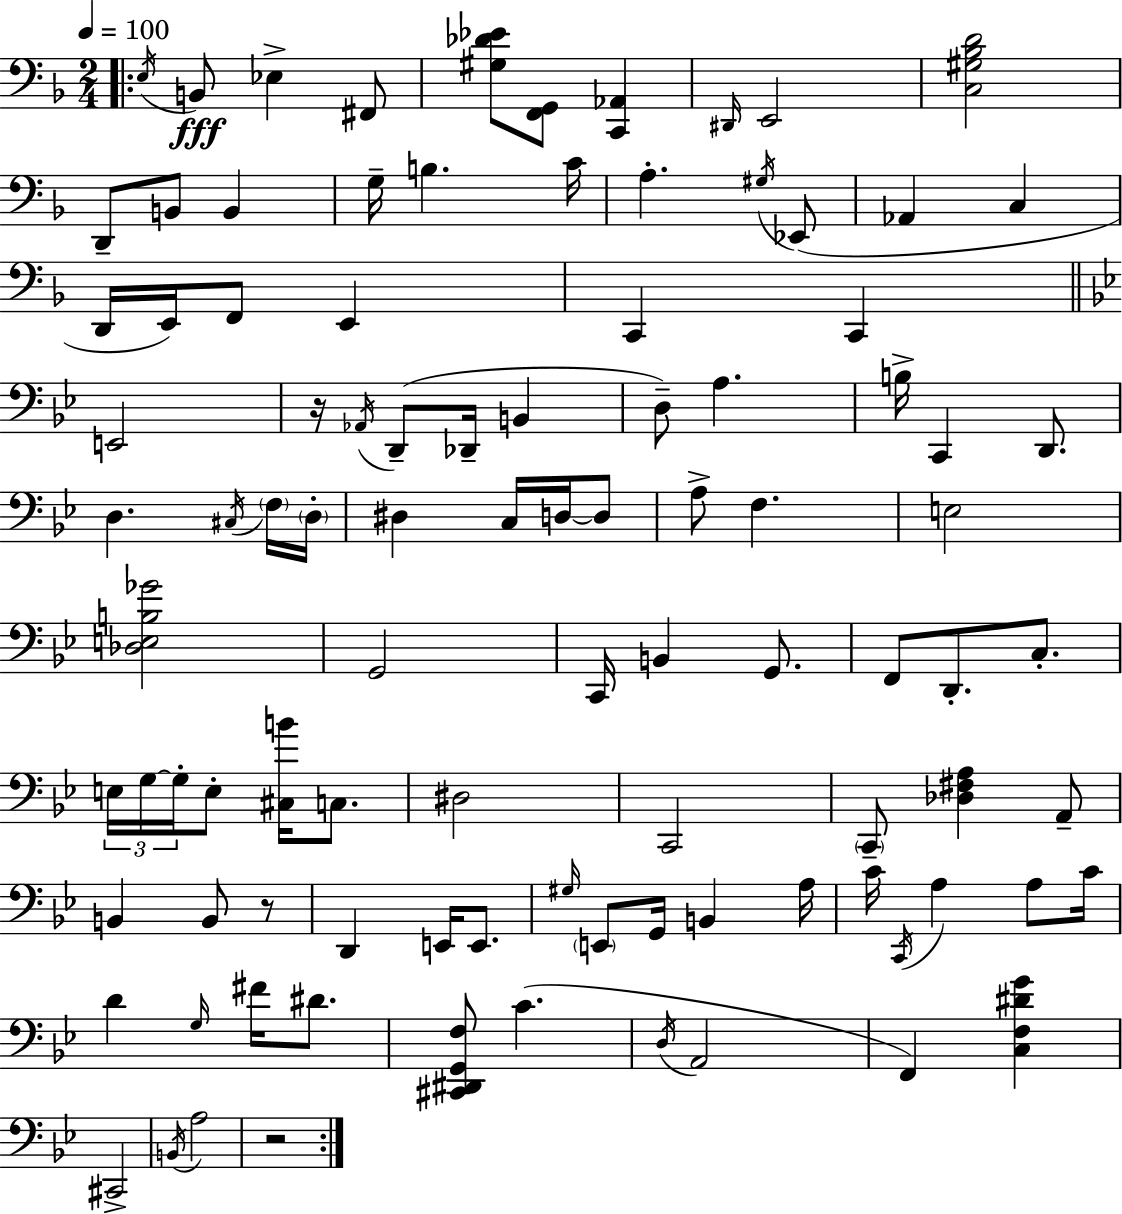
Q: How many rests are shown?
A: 3